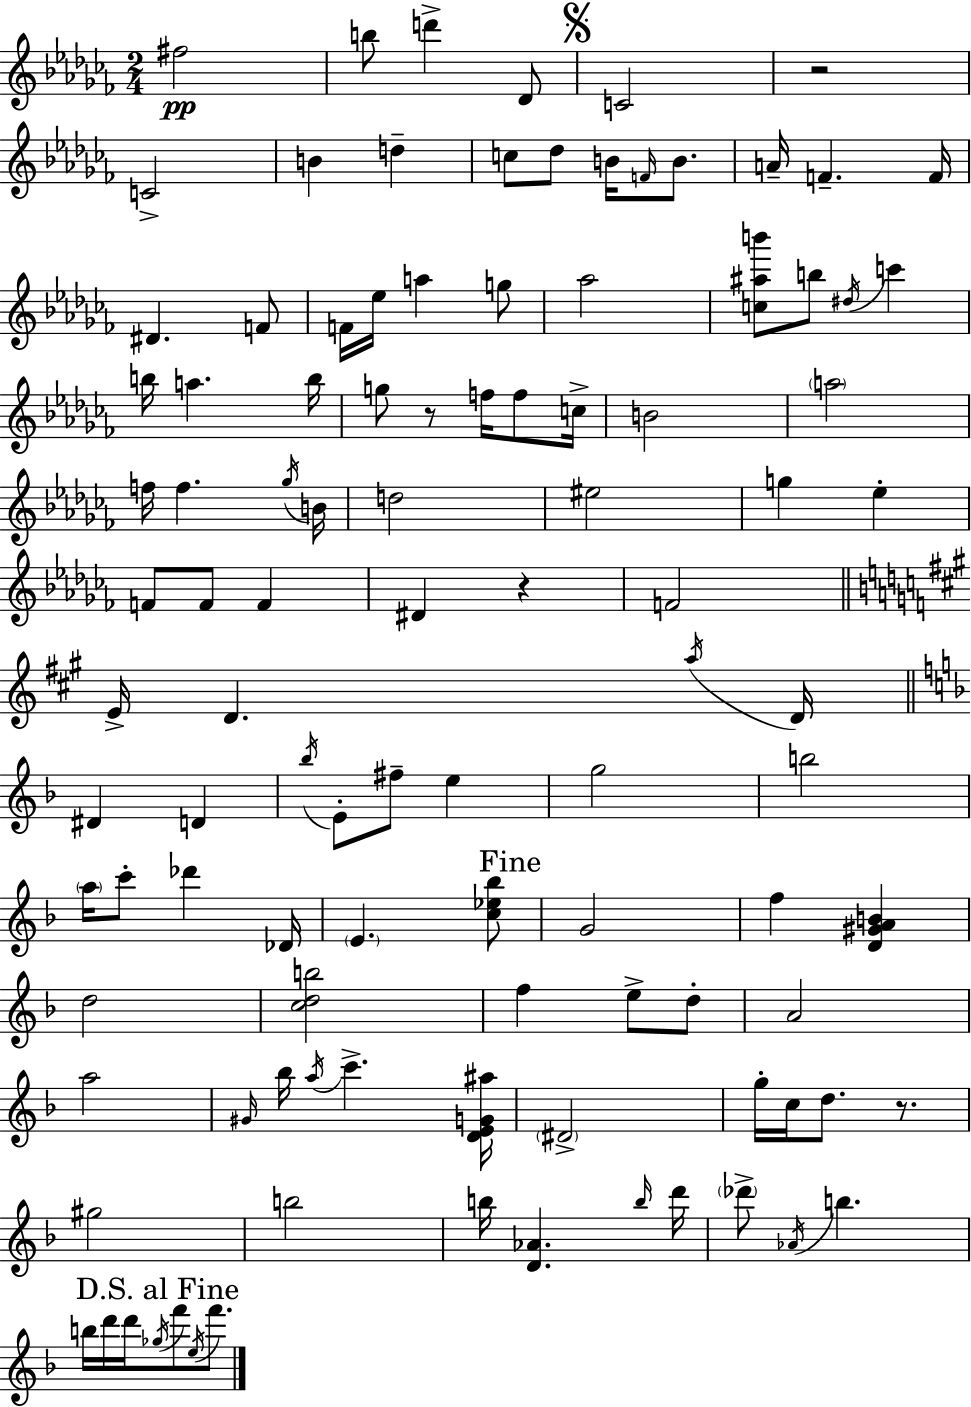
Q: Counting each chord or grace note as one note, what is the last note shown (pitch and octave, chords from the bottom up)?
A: F6